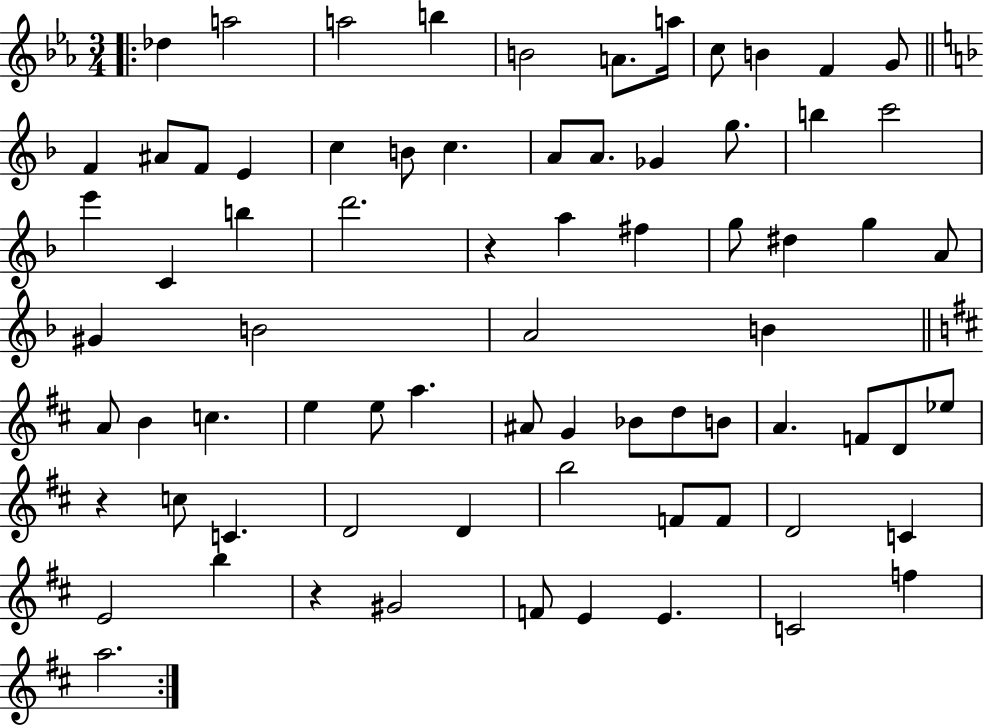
{
  \clef treble
  \numericTimeSignature
  \time 3/4
  \key ees \major
  \repeat volta 2 { \bar ".|:" des''4 a''2 | a''2 b''4 | b'2 a'8. a''16 | c''8 b'4 f'4 g'8 | \break \bar "||" \break \key f \major f'4 ais'8 f'8 e'4 | c''4 b'8 c''4. | a'8 a'8. ges'4 g''8. | b''4 c'''2 | \break e'''4 c'4 b''4 | d'''2. | r4 a''4 fis''4 | g''8 dis''4 g''4 a'8 | \break gis'4 b'2 | a'2 b'4 | \bar "||" \break \key d \major a'8 b'4 c''4. | e''4 e''8 a''4. | ais'8 g'4 bes'8 d''8 b'8 | a'4. f'8 d'8 ees''8 | \break r4 c''8 c'4. | d'2 d'4 | b''2 f'8 f'8 | d'2 c'4 | \break e'2 b''4 | r4 gis'2 | f'8 e'4 e'4. | c'2 f''4 | \break a''2. | }
}